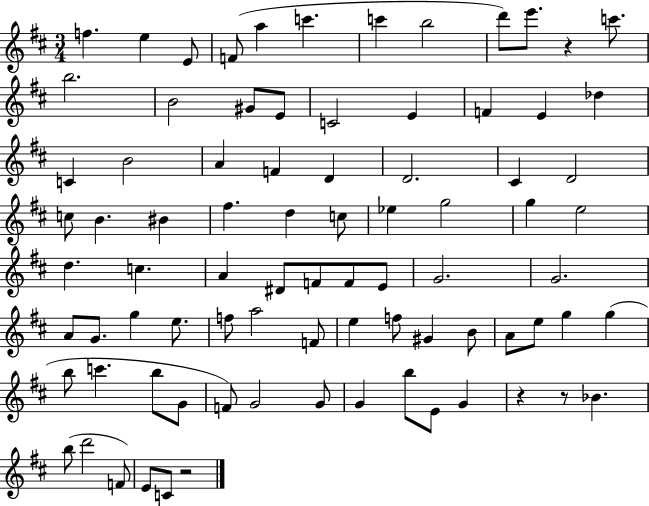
F5/q. E5/q E4/e F4/e A5/q C6/q. C6/q B5/h D6/e E6/e. R/q C6/e. B5/h. B4/h G#4/e E4/e C4/h E4/q F4/q E4/q Db5/q C4/q B4/h A4/q F4/q D4/q D4/h. C#4/q D4/h C5/e B4/q. B#4/q F#5/q. D5/q C5/e Eb5/q G5/h G5/q E5/h D5/q. C5/q. A4/q D#4/e F4/e F4/e E4/e G4/h. G4/h. A4/e G4/e. G5/q E5/e. F5/e A5/h F4/e E5/q F5/e G#4/q B4/e A4/e E5/e G5/q G5/q B5/e C6/q. B5/e G4/e F4/e G4/h G4/e G4/q B5/e E4/e G4/q R/q R/e Bb4/q. B5/e D6/h F4/e E4/e C4/e R/h